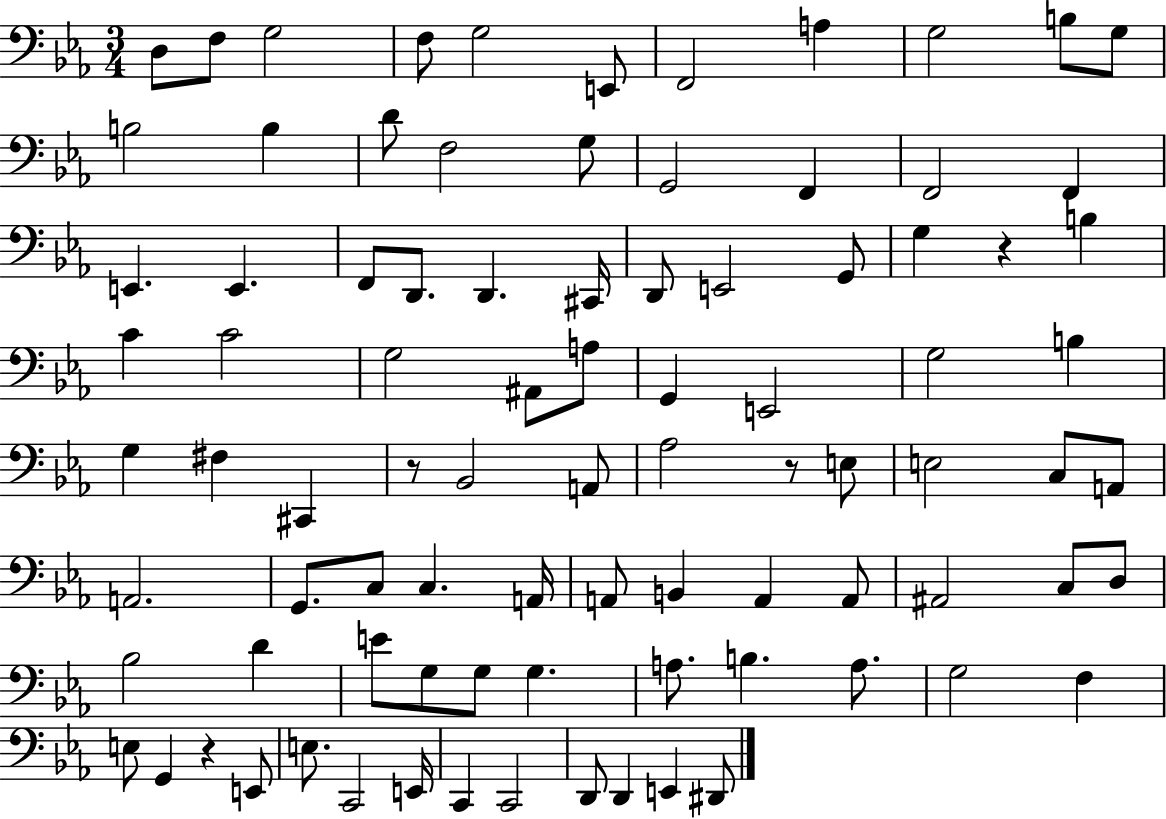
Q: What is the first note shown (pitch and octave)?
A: D3